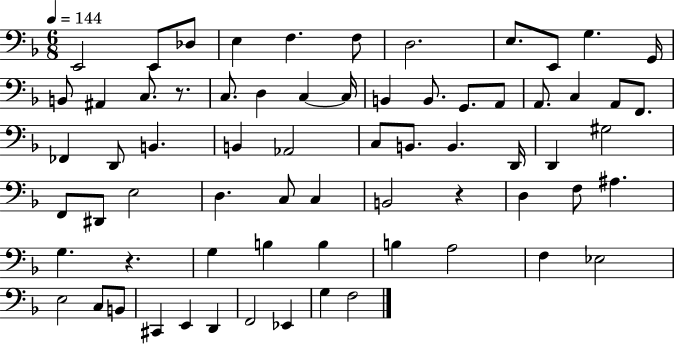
E2/h E2/e Db3/e E3/q F3/q. F3/e D3/h. E3/e. E2/e G3/q. G2/s B2/e A#2/q C3/e. R/e. C3/e. D3/q C3/q C3/s B2/q B2/e. G2/e. A2/e A2/e. C3/q A2/e F2/e. Fb2/q D2/e B2/q. B2/q Ab2/h C3/e B2/e. B2/q. D2/s D2/q G#3/h F2/e D#2/e E3/h D3/q. C3/e C3/q B2/h R/q D3/q F3/e A#3/q. G3/q. R/q. G3/q B3/q B3/q B3/q A3/h F3/q Eb3/h E3/h C3/e B2/e C#2/q E2/q D2/q F2/h Eb2/q G3/q F3/h